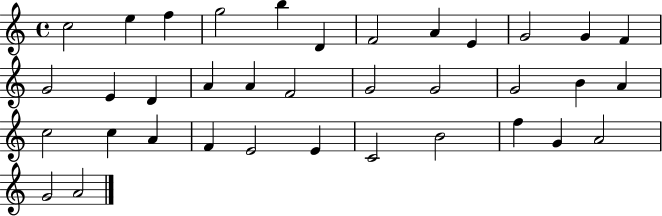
{
  \clef treble
  \time 4/4
  \defaultTimeSignature
  \key c \major
  c''2 e''4 f''4 | g''2 b''4 d'4 | f'2 a'4 e'4 | g'2 g'4 f'4 | \break g'2 e'4 d'4 | a'4 a'4 f'2 | g'2 g'2 | g'2 b'4 a'4 | \break c''2 c''4 a'4 | f'4 e'2 e'4 | c'2 b'2 | f''4 g'4 a'2 | \break g'2 a'2 | \bar "|."
}